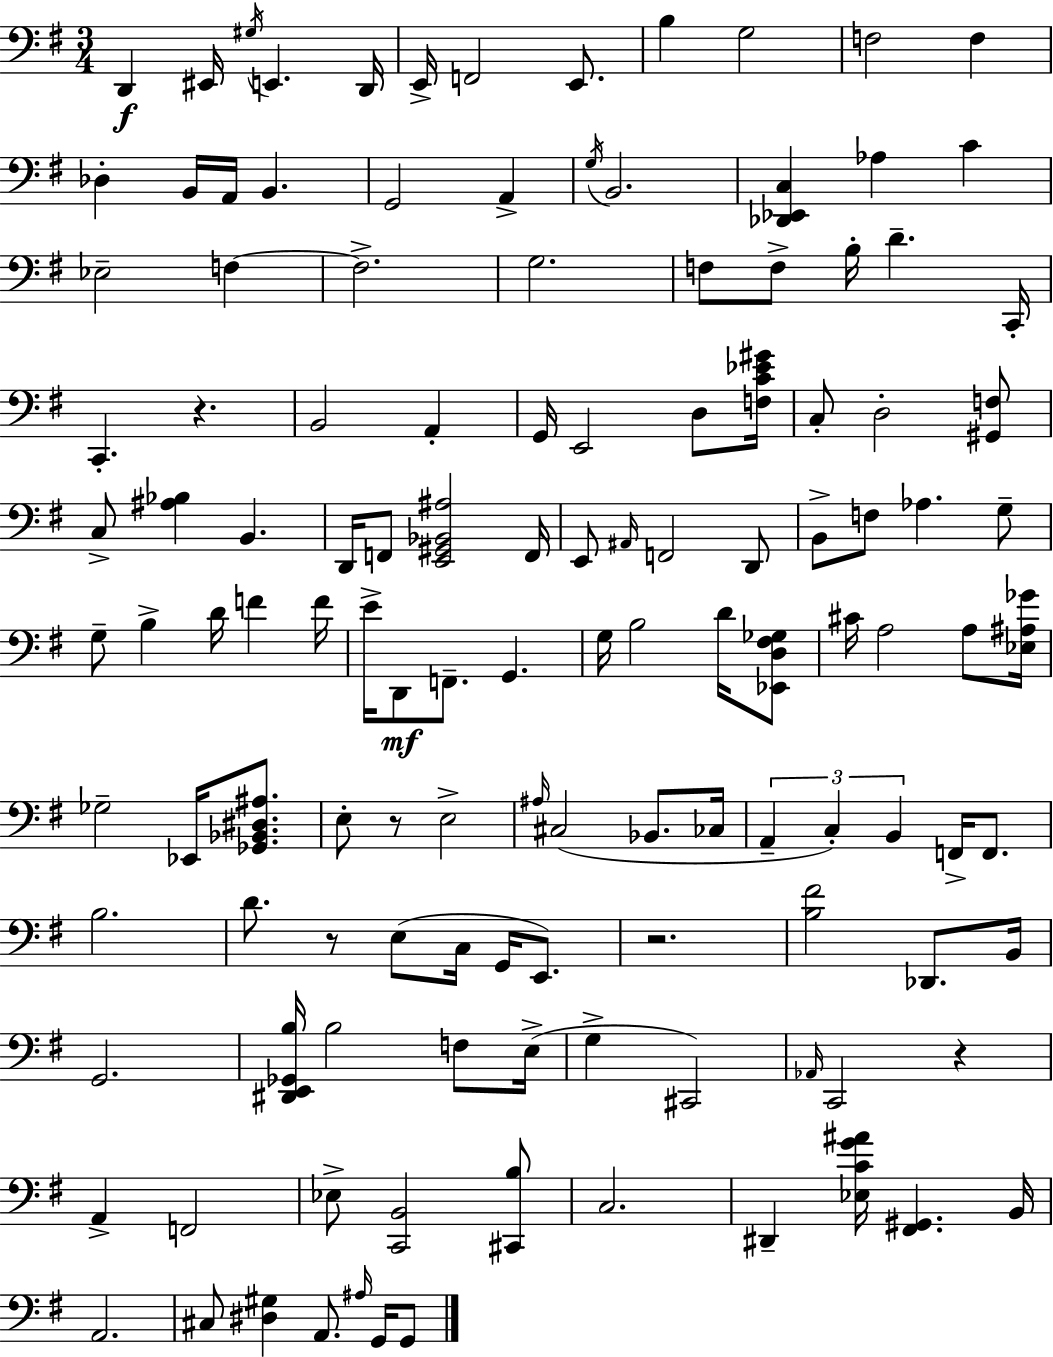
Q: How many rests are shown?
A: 5